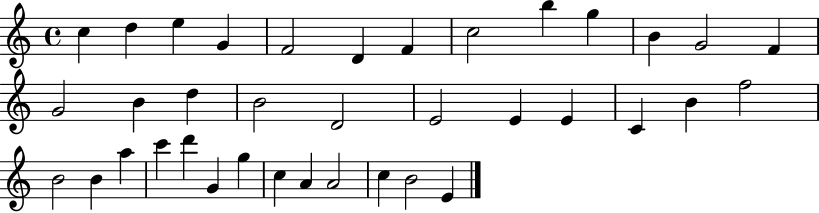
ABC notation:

X:1
T:
M:C
L:1/8
K:C
c2 d2 e2 G2 | F4 D2 F2 | c4 b2 g2 | B2 G4 F2 |
G4 B2 d2 | B4 D4 | E4 E2 E2 | C2 B2 f4 |
B4 B2 a2 | c'2 d'2 G2 g2 | c2 A2 A4 | c2 B4 E2 |]